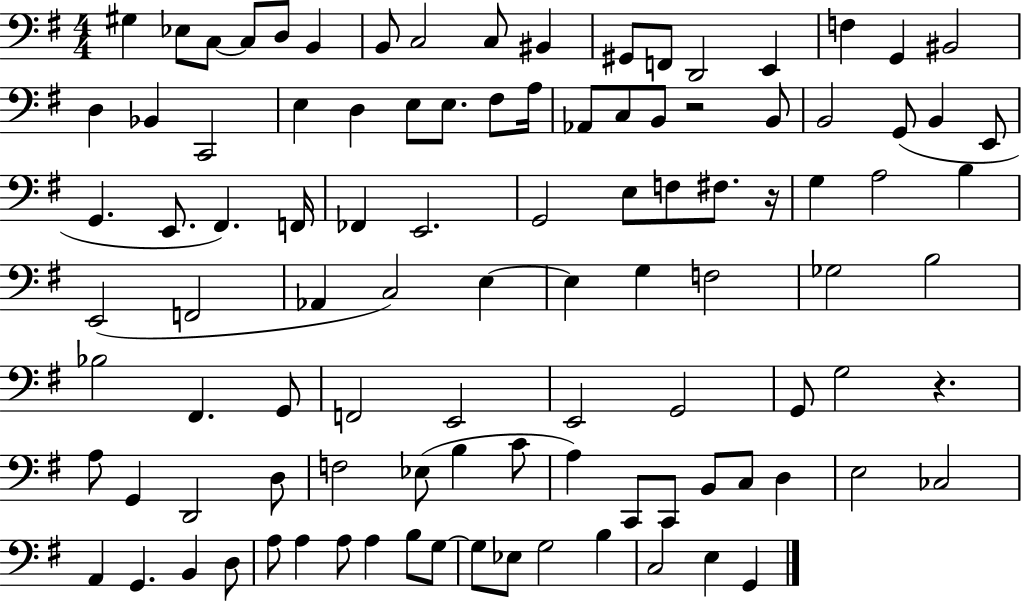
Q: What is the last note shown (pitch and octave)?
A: G2